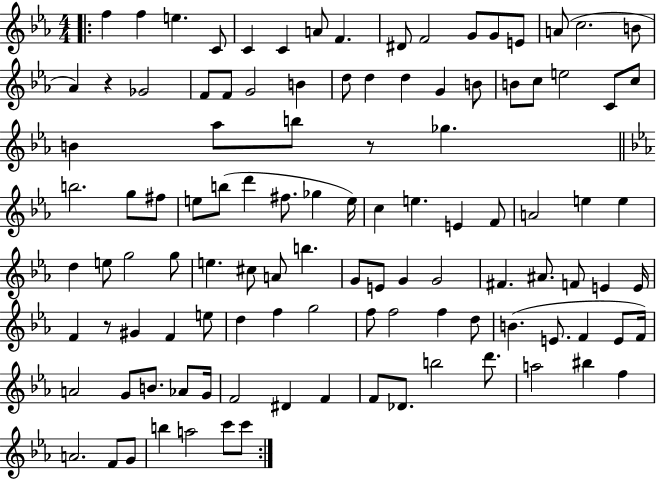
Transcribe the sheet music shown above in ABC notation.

X:1
T:
M:4/4
L:1/8
K:Eb
|: f2 f2 =e3 C | C2 C2 =A F3 | ^D F4 G G =E | (=A c6 =B |
A2) z2 _G4 | F F G4 =B2 | d d2 d2 G2 =B | =B c =e4 C c |
=B2 a =b z _g3 ||
K:Eb
=b6 g ^f | =e (=b d'2 ^f3/2 _g2 =e/2) | c2 =e3 =E2 F | =A4 =e2 =e2 |
d2 =e g4 g | =e3 ^c =A =b3 | G =E G2 G4 | ^F3 ^A3/2 =F =E2 =E/2 |
F2 z ^G2 F2 =e | d2 f2 g4 | f f4 f2 d | (=B3 =E3/2 F2 =E F/2) |
=A4 G =B3/2 _A G/2 | F4 ^D2 F2 | F _D3/2 =b4 =d'3/2 | =a4 ^b2 f2 |
=A6 F G | =b2 =a4 c' c' :|